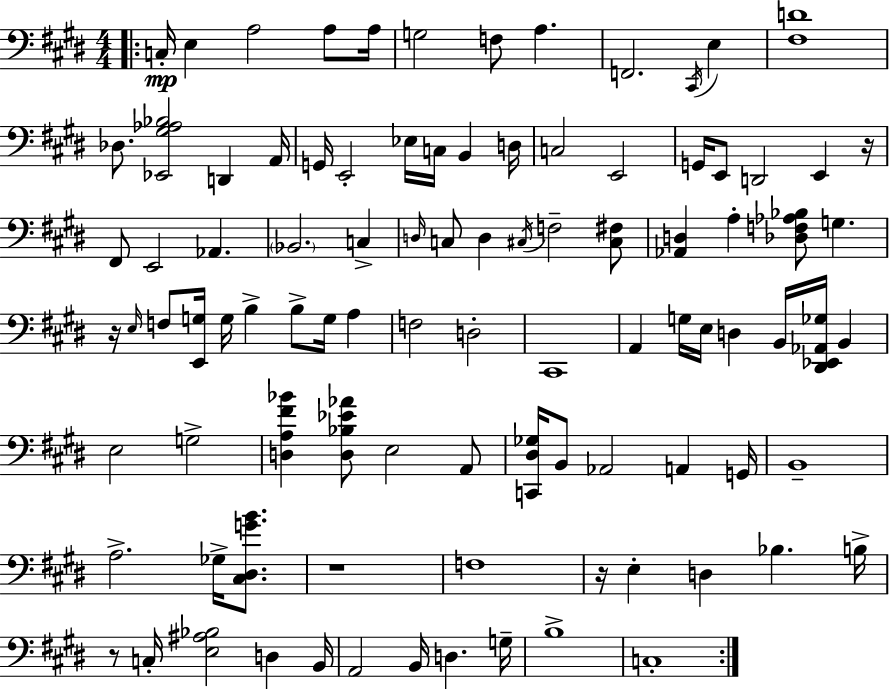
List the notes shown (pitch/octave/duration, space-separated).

C3/s E3/q A3/h A3/e A3/s G3/h F3/e A3/q. F2/h. {C#2/s} E3/q [F#3,D4]/w Db3/e. [Eb2,G#3,Ab3,Bb3]/h D2/q A2/s G2/s E2/h Eb3/s C3/s B2/q D3/s C3/h E2/h G2/s E2/e D2/h E2/q R/s F#2/e E2/h Ab2/q. Bb2/h. C3/q {D3/s} C3/e D3/q {C#3/s} F3/h [C#3,F#3]/e [Ab2,D3]/q A3/q [Db3,F3,Ab3,Bb3]/e G3/q. R/s {E3/s} F3/e [E2,G3]/s G3/s B3/q B3/e G3/s A3/q F3/h D3/h C#2/w A2/q G3/s E3/s D3/q B2/s [D#2,Eb2,Ab2,Gb3]/s B2/q E3/h G3/h [D3,A3,F#4,Bb4]/q [D3,Bb3,Eb4,Ab4]/e E3/h A2/e [C2,D#3,Gb3]/s B2/e Ab2/h A2/q G2/s B2/w A3/h. Gb3/s [C#3,D#3,G4,B4]/e. R/w F3/w R/s E3/q D3/q Bb3/q. B3/s R/e C3/s [E3,A#3,Bb3]/h D3/q B2/s A2/h B2/s D3/q. G3/s B3/w C3/w